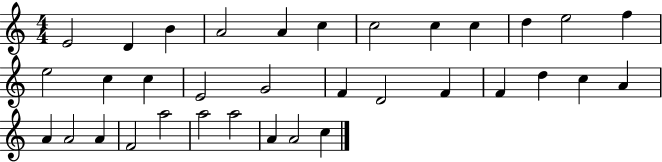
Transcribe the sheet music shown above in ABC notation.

X:1
T:
M:4/4
L:1/8
K:C
E4 D2 B2 | A4 A2 c2 | c4 c2 c2 | d2 e4 f2 |
e4 c2 c2 | E4 G4 | F2 D4 F2 | F2 d2 c2 A2 |
A2 A4 A2 | F4 a4 | a4 a4 | A2 A4 c2 |]